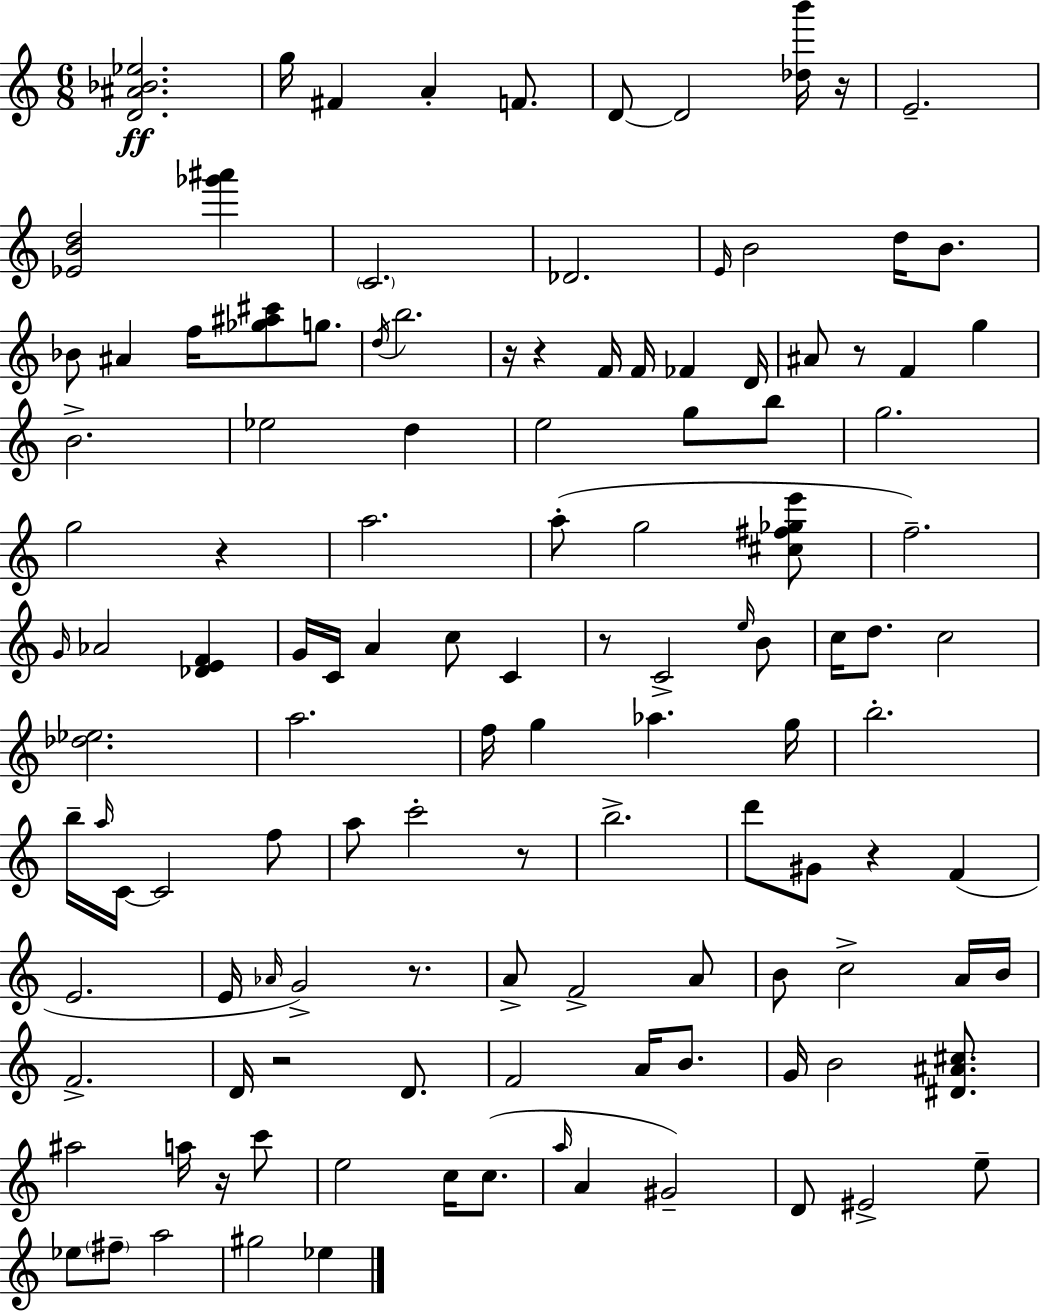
{
  \clef treble
  \numericTimeSignature
  \time 6/8
  \key c \major
  <d' ais' bes' ees''>2.\ff | g''16 fis'4 a'4-. f'8. | d'8~ d'2 <des'' b'''>16 r16 | e'2.-- | \break <ees' b' d''>2 <ges''' ais'''>4 | \parenthesize c'2. | des'2. | \grace { e'16 } b'2 d''16 b'8. | \break bes'8 ais'4 f''16 <ges'' ais'' cis'''>8 g''8. | \acciaccatura { d''16 } b''2. | r16 r4 f'16 f'16 fes'4 d'16 | ais'8 r8 f'4 g''4 | \break b'2.-> | ees''2 d''4 | e''2 g''8 b''8 | g''2. | \break g''2 r4 | a''2. | a''8-.( g''2 <cis'' fis'' ges'' e'''>8 | f''2.--) | \break \grace { g'16 } aes'2 <des' e' f'>4 | g'16 c'16 a'4 c''8 c'4 | r8 c'2-> \grace { e''16 } b'8 | c''16 d''8. c''2 | \break <des'' ees''>2. | a''2. | f''16 g''4 aes''4. g''16 | b''2.-. | \break b''16-- \grace { a''16 } c'16~ c'2 f''8 | a''8 c'''2-. r8 | b''2.-> | d'''8 gis'8 r4 f'4( | \break e'2. | e'16 \grace { aes'16 } g'2->) r8. | a'8-> f'2-> a'8 | b'8 c''2-> a'16 b'16 | \break f'2.-> | d'16 r2 d'8. | f'2 a'16 b'8. | g'16 b'2 <dis' ais' cis''>8. | \break ais''2 a''16 r16 c'''8 | e''2 c''16 c''8.( | \grace { a''16 } a'4 gis'2--) | d'8 eis'2-> e''8-- | \break ees''8 \parenthesize fis''8-- a''2 | gis''2 ees''4 | \bar "|."
}